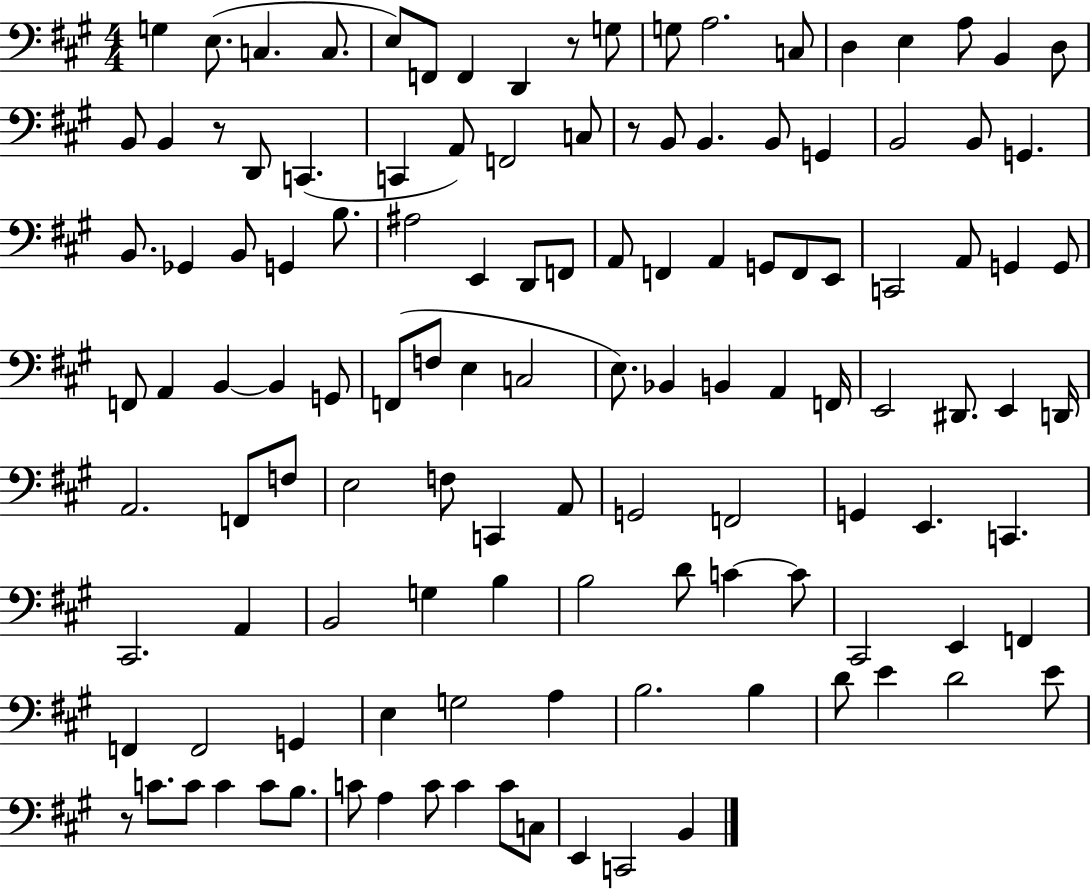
G3/q E3/e. C3/q. C3/e. E3/e F2/e F2/q D2/q R/e G3/e G3/e A3/h. C3/e D3/q E3/q A3/e B2/q D3/e B2/e B2/q R/e D2/e C2/q. C2/q A2/e F2/h C3/e R/e B2/e B2/q. B2/e G2/q B2/h B2/e G2/q. B2/e. Gb2/q B2/e G2/q B3/e. A#3/h E2/q D2/e F2/e A2/e F2/q A2/q G2/e F2/e E2/e C2/h A2/e G2/q G2/e F2/e A2/q B2/q B2/q G2/e F2/e F3/e E3/q C3/h E3/e. Bb2/q B2/q A2/q F2/s E2/h D#2/e. E2/q D2/s A2/h. F2/e F3/e E3/h F3/e C2/q A2/e G2/h F2/h G2/q E2/q. C2/q. C#2/h. A2/q B2/h G3/q B3/q B3/h D4/e C4/q C4/e C#2/h E2/q F2/q F2/q F2/h G2/q E3/q G3/h A3/q B3/h. B3/q D4/e E4/q D4/h E4/e R/e C4/e. C4/e C4/q C4/e B3/e. C4/e A3/q C4/e C4/q C4/e C3/e E2/q C2/h B2/q